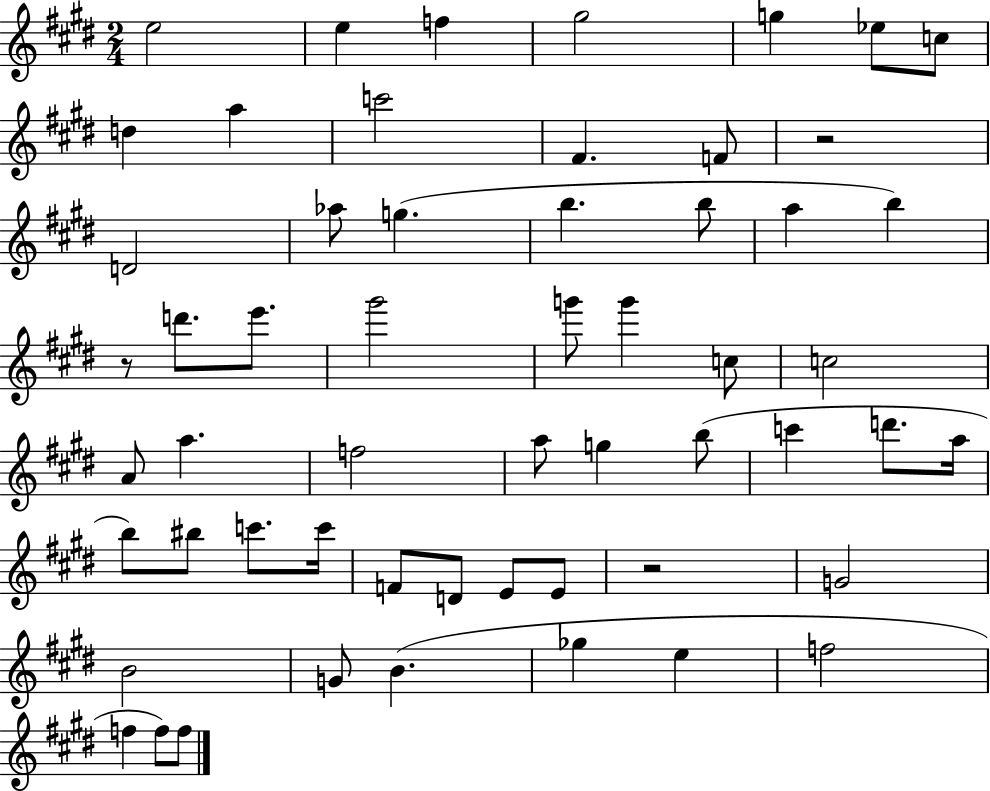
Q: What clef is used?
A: treble